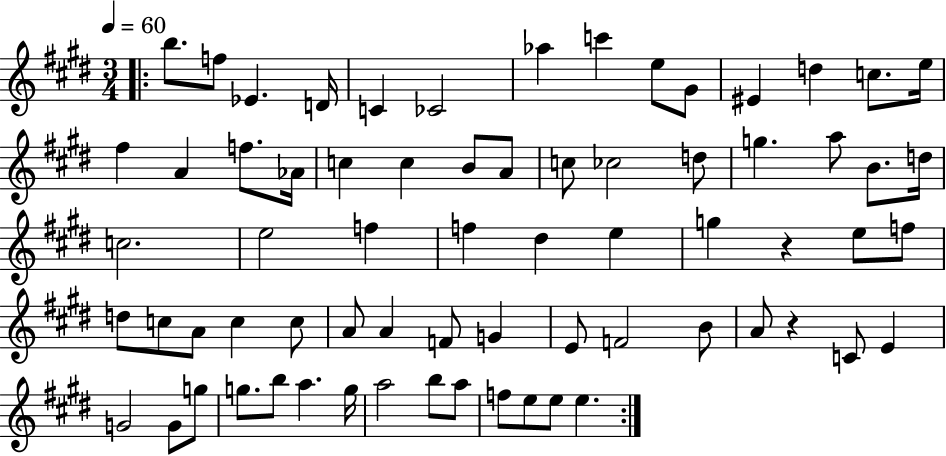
X:1
T:
M:3/4
L:1/8
Q:1/4=60
K:E
|: b3/2 =f _E3 =D/2 | =C2 _C4 | _a2 =c'2 e G | ^E2 =d2 =c3/2 =e/2 |
f2 A2 =f3/2 _A/2 | =c2 =c2 B A | =c _c4 =d | =g3 a B3/2 =d/2 |
=c6 | e4 =f2 | =f2 d2 e2 | =g2 z2 e =f |
=d =c A =c2 =c | A A2 =F =G2 | E =F4 B | A z2 =C E2 |
=G4 =G =g | =g3/2 b a3 =g/2 | a4 b a | =f e e e3 :|